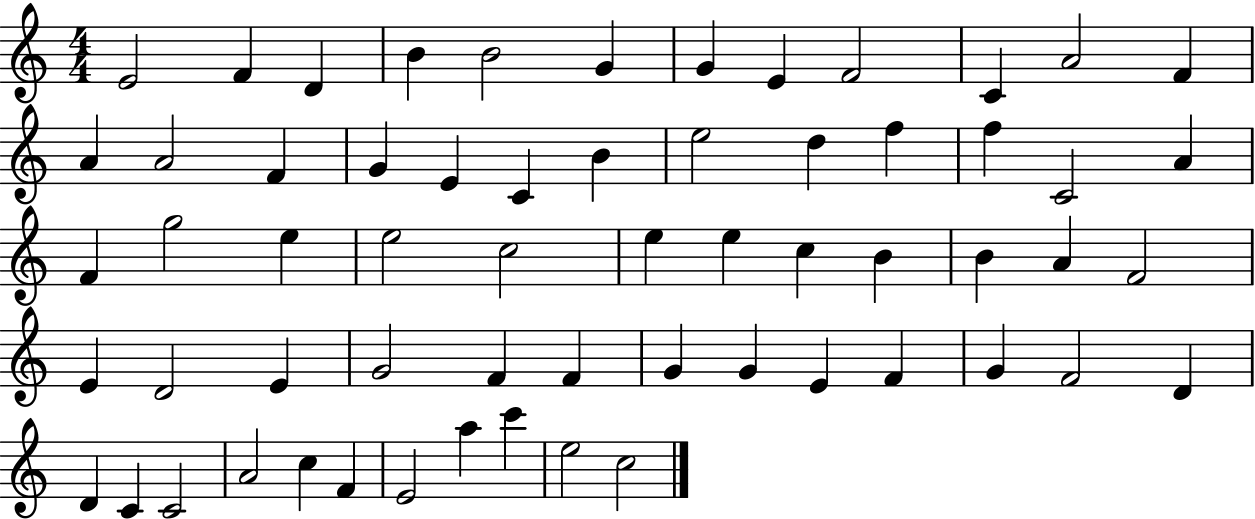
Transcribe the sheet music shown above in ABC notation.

X:1
T:
M:4/4
L:1/8
K:C
E4 F2 D2 | B2 B4 G2 | G2 E2 F4 | C2 A4 F2 |
A2 A4 F2 | G2 E2 C2 B2 | e4 d2 f2 | f2 C4 A2 |
F2 g4 e2 | e4 c4 | e2 e2 c2 B2 | B2 A2 F4 |
E2 D4 E2 | G4 F2 F2 | G2 G2 E2 F2 | G2 F4 D2 |
D2 C2 C4 | A4 c2 F2 | E4 a2 c'2 | e4 c4 |]